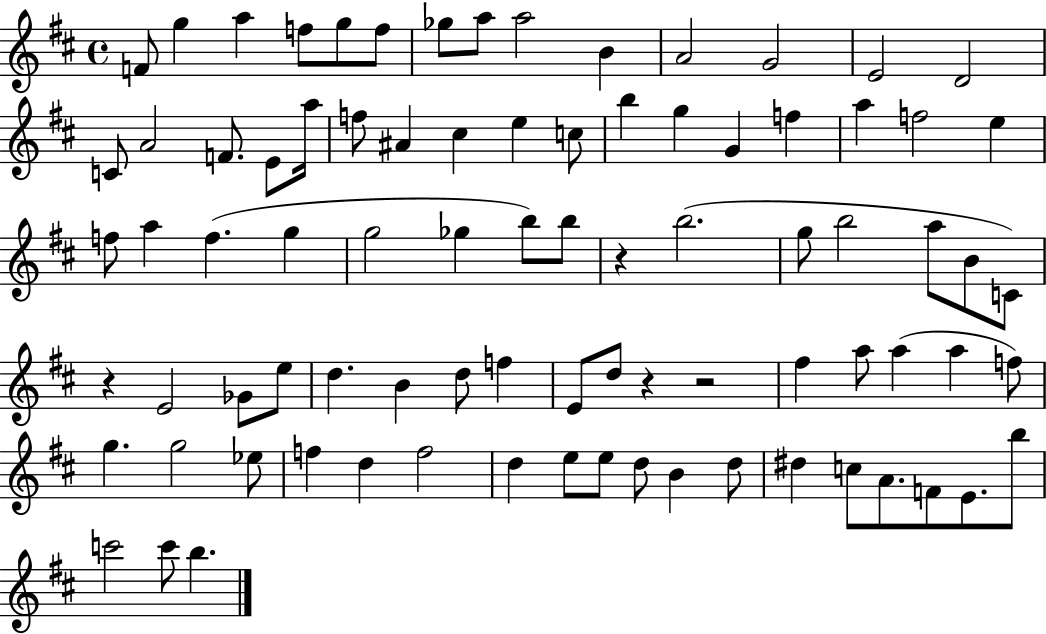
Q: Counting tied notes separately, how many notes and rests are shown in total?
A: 84